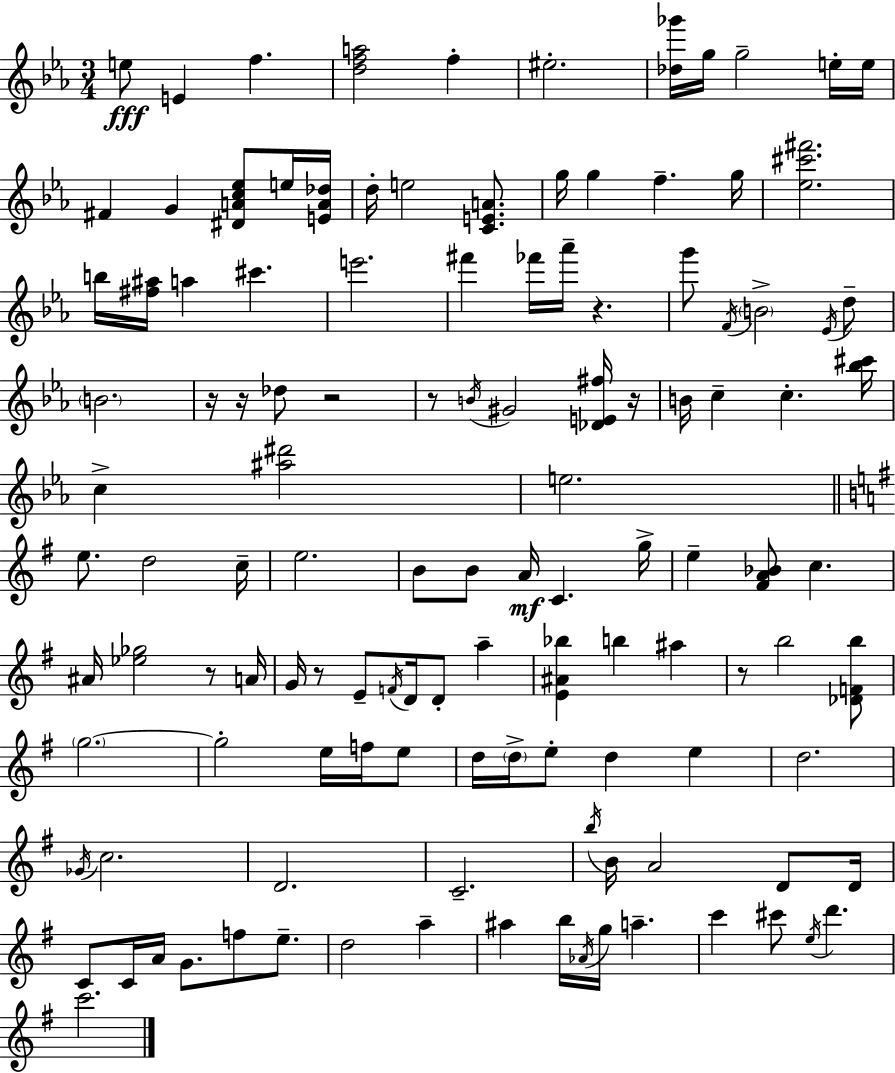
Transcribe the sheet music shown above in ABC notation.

X:1
T:
M:3/4
L:1/8
K:Eb
!fff!=e =E2 f3 | [df=a]4 .f2 | .^e6 | [_d_g']/2 =g/2 !tenuto!=g4 .=e/2 =e/2 |
^F2 G2 [^D=Ace] =e/2 [=E=A_d]/2 | .d/2 =e4 [C=E=A]3/2 | g/2 g2 !tenuto!f3 g/2 | [e^c'^f']6 |
=b/2 [^f^a]/2 =a2 ^c'3 | =e'6 | ^f'2 _f'/2 !tenuto!a'/2 z3 | g' {/F/2} !accent!=B4 {/E/2} !tenuto!d |
=B6 | z/2 z/2 _d z4 | z {/=B/2} ^G4 [_D=E^f]/2 z/2 | =B/2 !tenuto!c2 .c3 [_b^c']/2 |
!accent!c2 [^a^d']4 | =e6 ||
K:Em
e3/2 d4 !tenuto!c/2 | e6 | B B !mf!A/2 C3 !accent!g/2 | !tenuto!e2 [FA_B] c3 |
^A/2 [_e_g]4 z =A/2 | G/2 z !tenuto!E {/=F/2} D/2 .D !tenuto!a2 | [E^A_b]2 =b2 ^a2 | z b4 [_D=Fb] |
g6- | .g4 e/2 =f/2 e | d/2 !accent!d/2 .e d2 e2 | d6 |
{/_G/2} c6 | D6 | !tenuto!C6 | {/b/2} B/2 A4 D D/2 |
C C/2 A/2 G3/2 =f !tenuto!e3/2 | d4 !tenuto!a2 | ^a2 b/2 {/_A/2} g/2 !tenuto!=a3 | c'2 ^c' {/e/2} d'3 |
c'6 |]